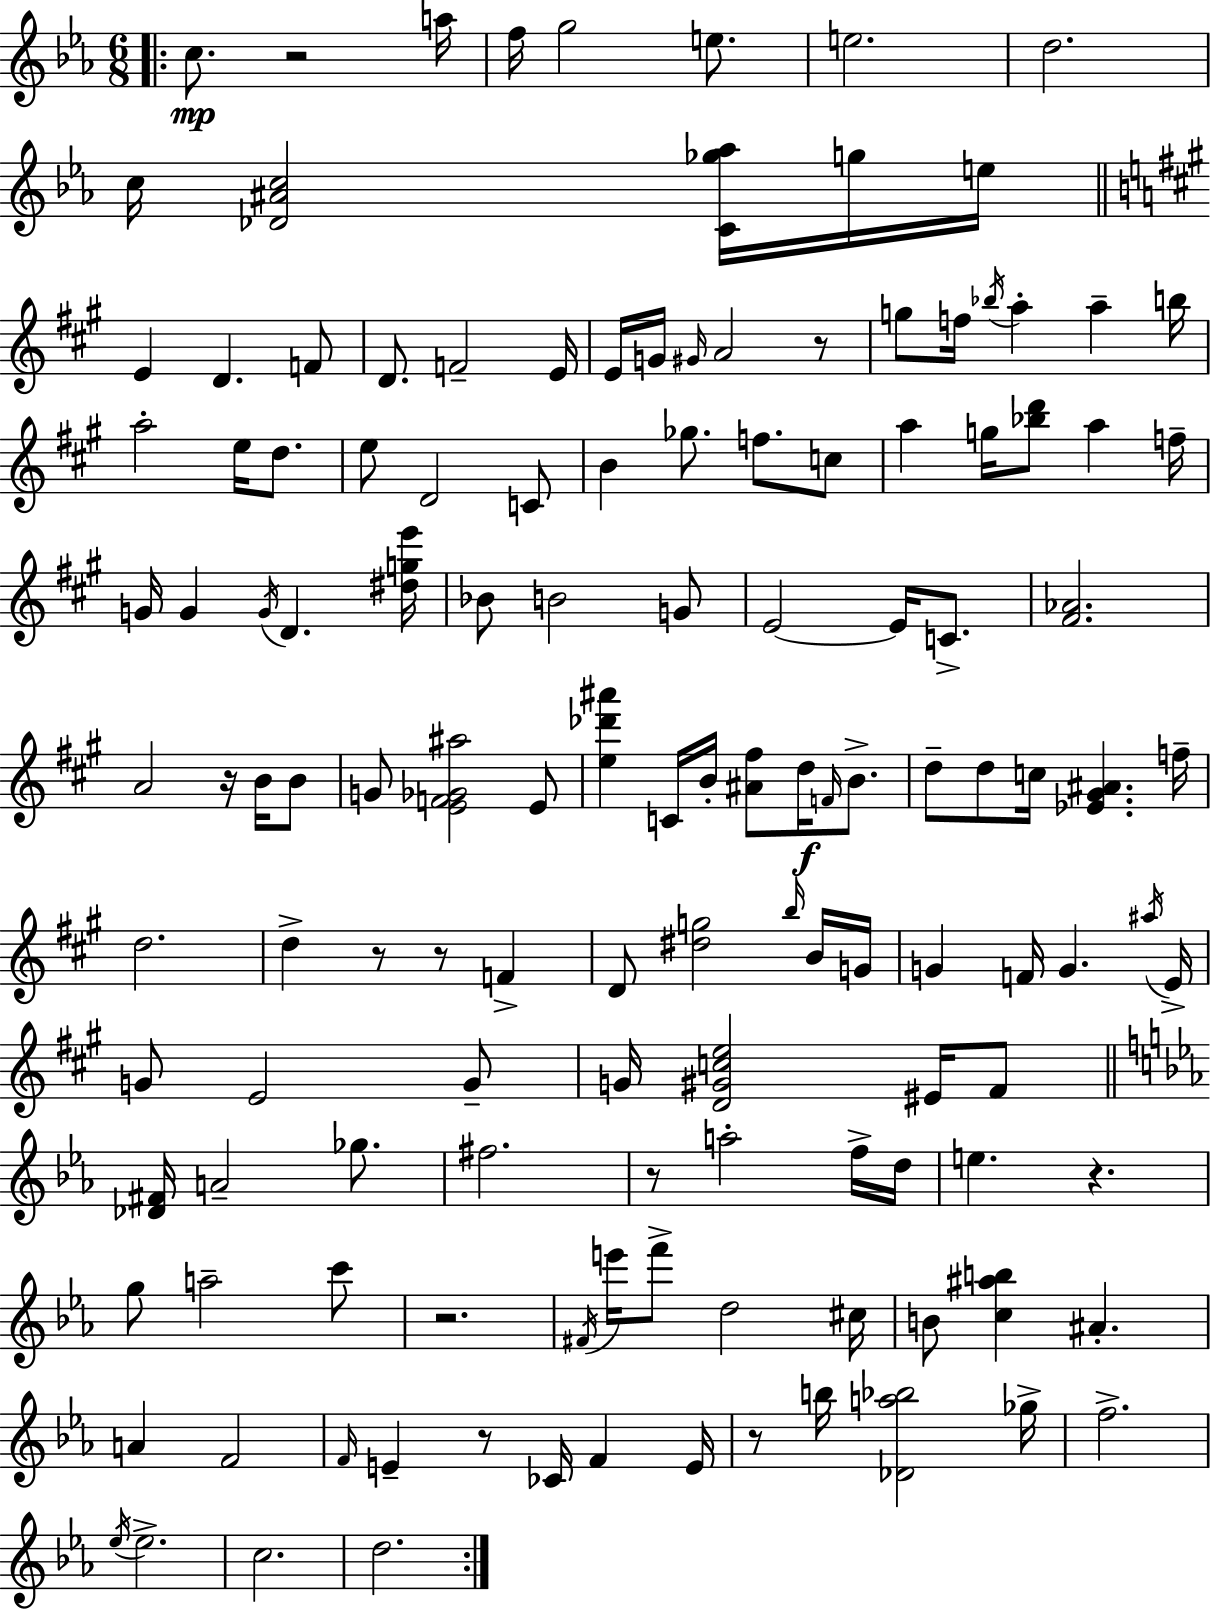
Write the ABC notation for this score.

X:1
T:
M:6/8
L:1/8
K:Eb
|: !mp!c3/2 z4 =a/2 | f/2 g4 =e3/2 | =e6 | d6 |
c/2 [_D^Ac]4 [C_g_a]/2 =g/2 =e/2 ||
K:A
E2 D3 =F | D3/2 !tenuto!=F4 E/2 | E/2 =G/2 {^G/2} A4 z | =g =f/2 {/_b/2} .a2 !tenuto!a2 =b/2 |
.a4 e/2 d3/2 | e D4 =C | B2 _g3/2 =f3/2 =c | a2 =g/2 [_bd'] a2 !tenuto!=f/2 |
=G/2 =G2 {/=G/2} D3 [^d=ge']/2 | _B =B4 =G | E4- E/2 !accent!=C3/2 | [F_A]6 |
A4 z/2 B/2 B | =G [E=F_G^a]4 E | [e_d'^a']2 =C/2 .B/2 [^Af] !f!=d/2 {=F/2} !accent!B3/2 | !tenuto!d d =c/2 [_EG^A]3 !tenuto!=f/2 |
d6 | !accent!d2 z z !accent!=F2 | D [^d=g]4 {b/2} B/2 =G/2 | =G2 =F/2 =G3 {/^a/2} !accent!E/2 |
=G E4 !tenuto!=G | =G/2 [D^G=ce]4 ^E/2 F ||
K:Eb
[_D^F]/2 !tenuto!=A4 _g3/2 | ^f6 | z .=a4 !accent!f/2 d/2 | =e3 z3 |
g !tenuto!=a4 c' | z6 | {/^F/2} =e'/2 !accent!=f' d4 ^c/2 | =B [c^a=b]2 .^A3 |
=A2 F4 | {F/2} !tenuto!=E2 z _C/2 F2 =E/2 | z =b/2 [_D=a_b]4 !accent!_g/2 | !accent!f6 |
{/e/2} !accent!e6 | c6 | d6 :|